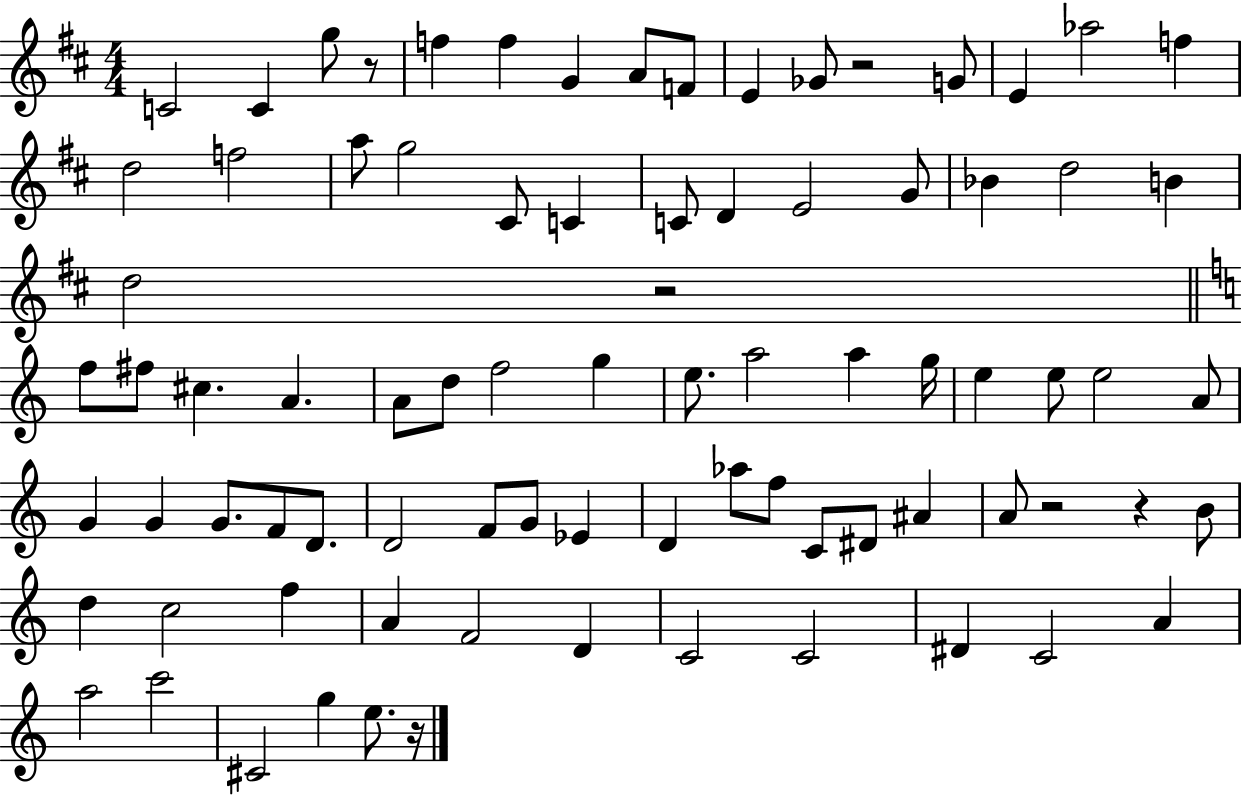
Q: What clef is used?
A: treble